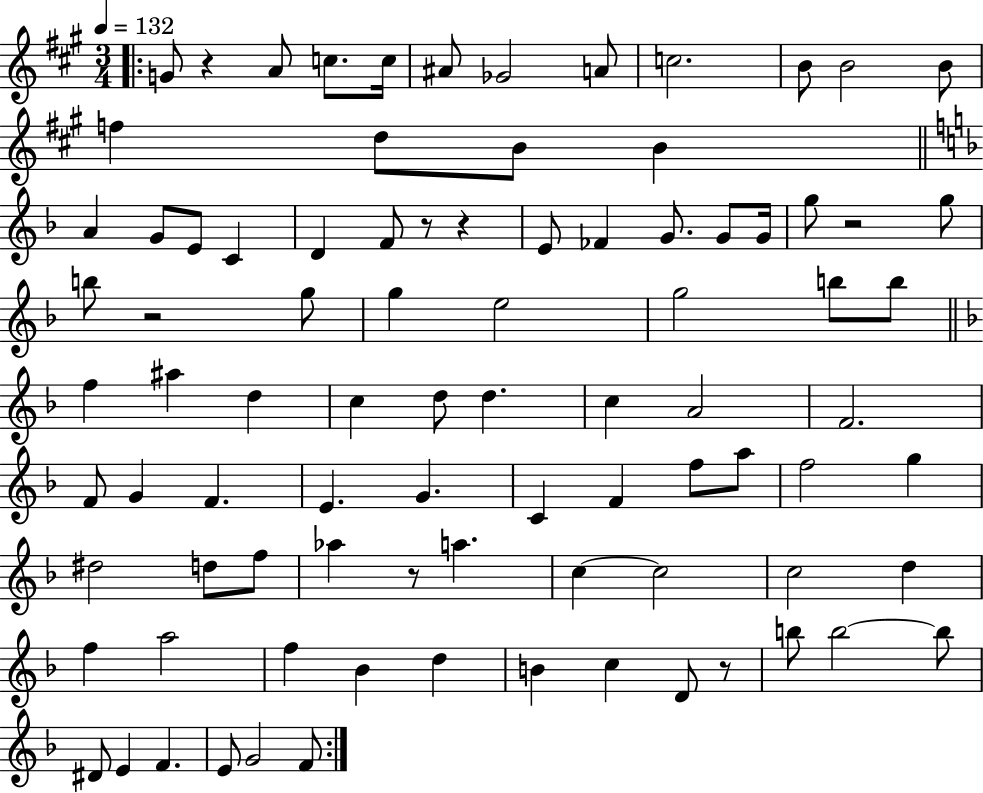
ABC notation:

X:1
T:
M:3/4
L:1/8
Q:1/4=132
K:A
|: =G z2 A =c3/2 =c/2 | ^A _G4 =A | =c6 | B B4 B |
=f2 d B B2 ||
K:F
A2 G E C2 | D2 F z z2 | E _F2 G3/2 G G/2 | g z4 g |
=b z4 g | g2 e4 | g4 =b =b ||
K:F
f2 ^a2 d2 | c2 d d3 | c2 A4 | F6 |
F G2 F3 | E3 G3 | C2 F2 f a | f4 g2 |
^d4 =d f | _a2 z =a3 | c2- c4 | c4 d2 |
f2 a4 | f2 B2 d2 | =B2 c2 D z | =b =b4- =b |
^D E2 F3 | E G4 F :|